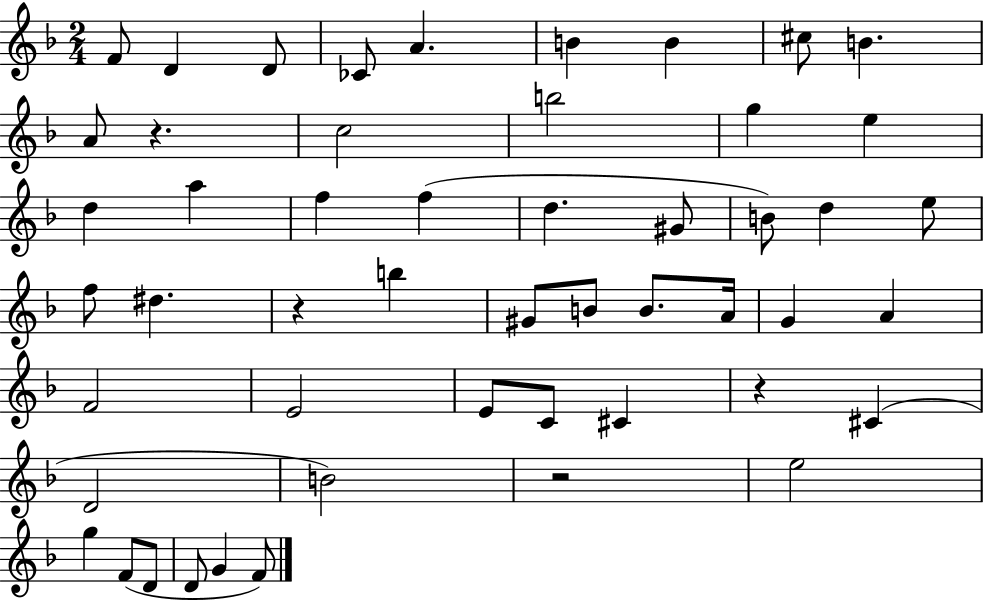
{
  \clef treble
  \numericTimeSignature
  \time 2/4
  \key f \major
  f'8 d'4 d'8 | ces'8 a'4. | b'4 b'4 | cis''8 b'4. | \break a'8 r4. | c''2 | b''2 | g''4 e''4 | \break d''4 a''4 | f''4 f''4( | d''4. gis'8 | b'8) d''4 e''8 | \break f''8 dis''4. | r4 b''4 | gis'8 b'8 b'8. a'16 | g'4 a'4 | \break f'2 | e'2 | e'8 c'8 cis'4 | r4 cis'4( | \break d'2 | b'2) | r2 | e''2 | \break g''4 f'8( d'8 | d'8 g'4 f'8) | \bar "|."
}